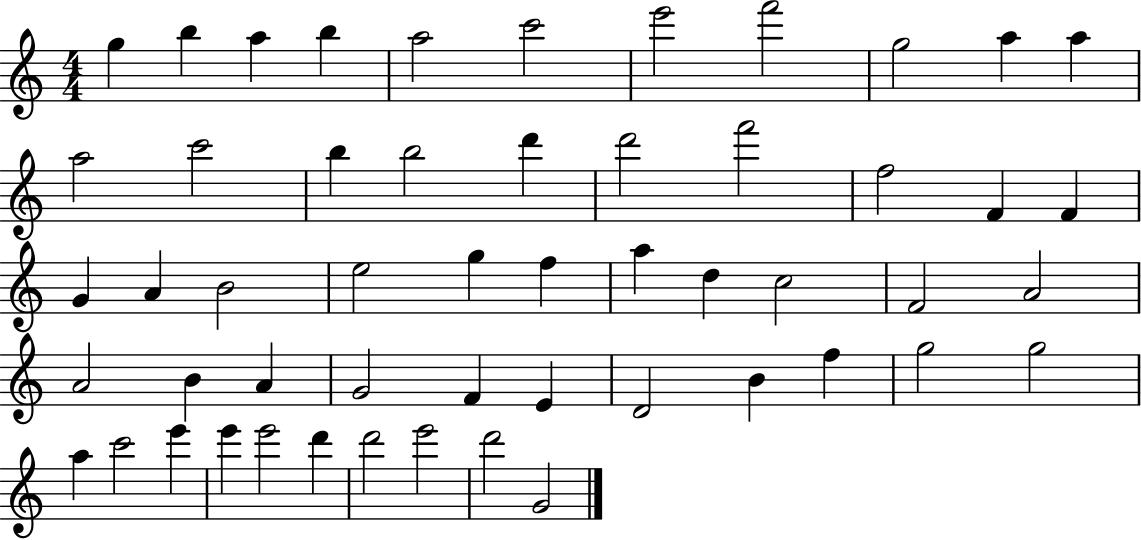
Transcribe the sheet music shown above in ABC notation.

X:1
T:
M:4/4
L:1/8
K:C
g2 b2 a2 b2 | a4 c'4 | e'4 f'4 | g4 a2 a2 |
a4 c'4 | b2 b4 d'2 | d'4 f'4 | f4 F2 F2 |
G2 A2 B4 | e4 g2 f2 | a2 d2 c4 | F4 A4 |
A4 B2 A2 | G4 F2 E2 | D4 B2 f2 | g4 g4 |
a2 c'4 e'2 | e'2 e'4 d'2 | d'4 e'4 | d'4 G4 |]